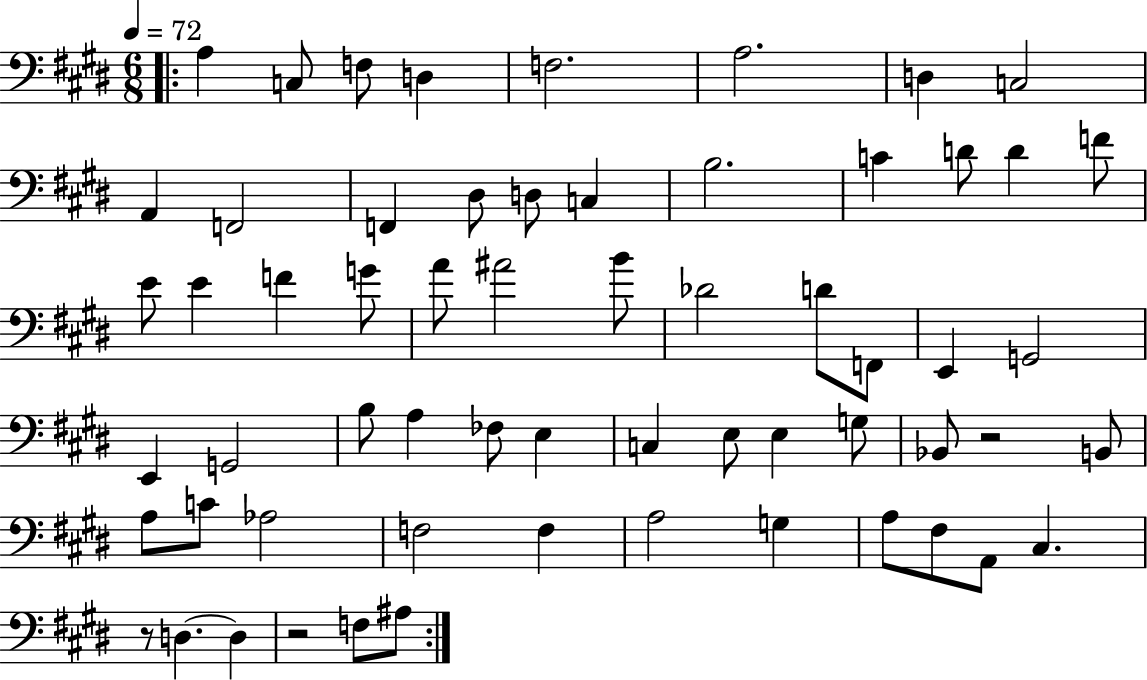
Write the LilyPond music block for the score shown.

{
  \clef bass
  \numericTimeSignature
  \time 6/8
  \key e \major
  \tempo 4 = 72
  \repeat volta 2 { \bar ".|:" a4 c8 f8 d4 | f2. | a2. | d4 c2 | \break a,4 f,2 | f,4 dis8 d8 c4 | b2. | c'4 d'8 d'4 f'8 | \break e'8 e'4 f'4 g'8 | a'8 ais'2 b'8 | des'2 d'8 f,8 | e,4 g,2 | \break e,4 g,2 | b8 a4 fes8 e4 | c4 e8 e4 g8 | bes,8 r2 b,8 | \break a8 c'8 aes2 | f2 f4 | a2 g4 | a8 fis8 a,8 cis4. | \break r8 d4.~ d4 | r2 f8 ais8 | }
}